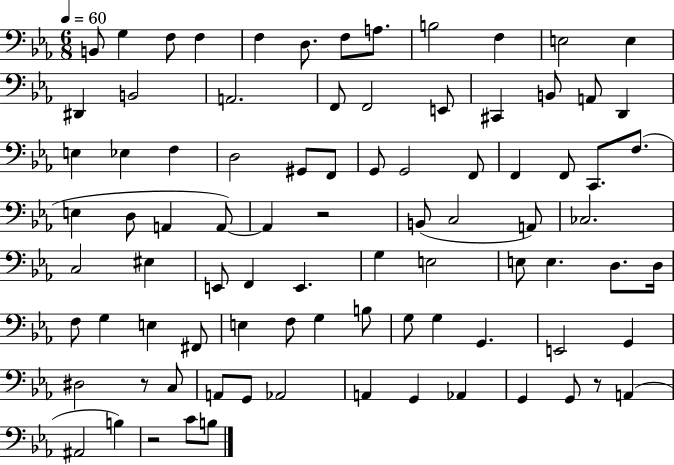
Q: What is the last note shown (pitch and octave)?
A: B3